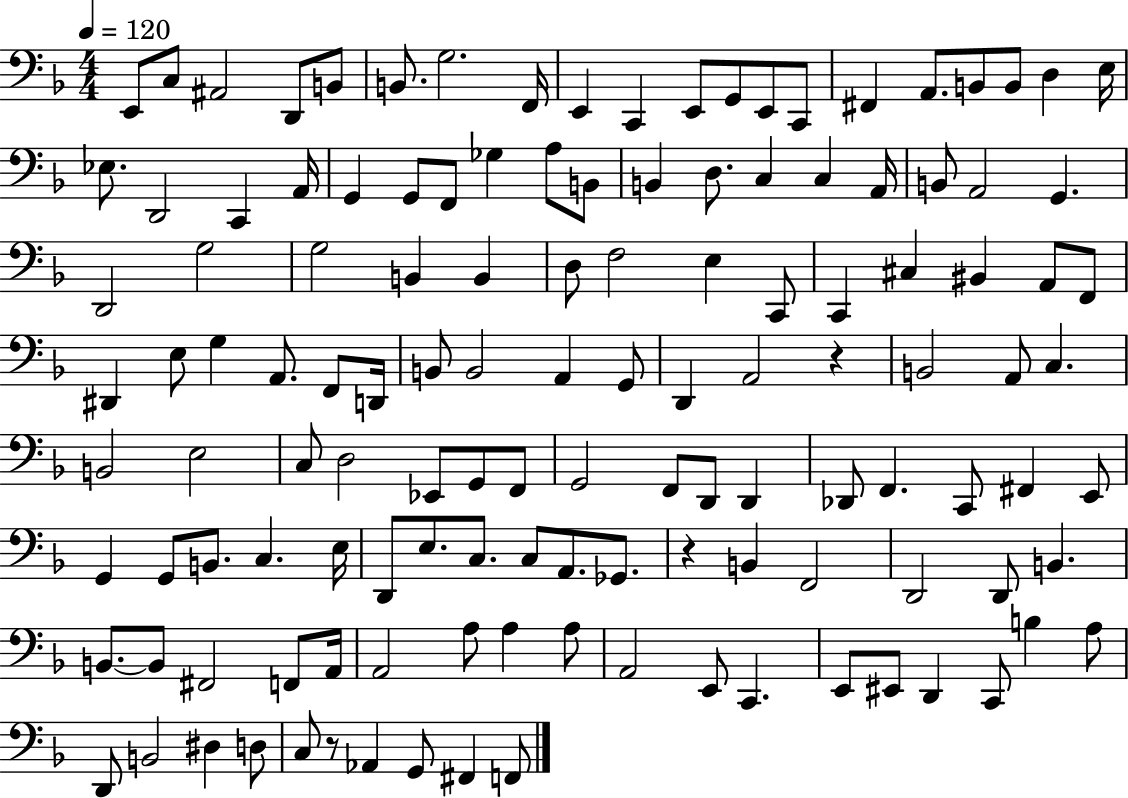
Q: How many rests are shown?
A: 3